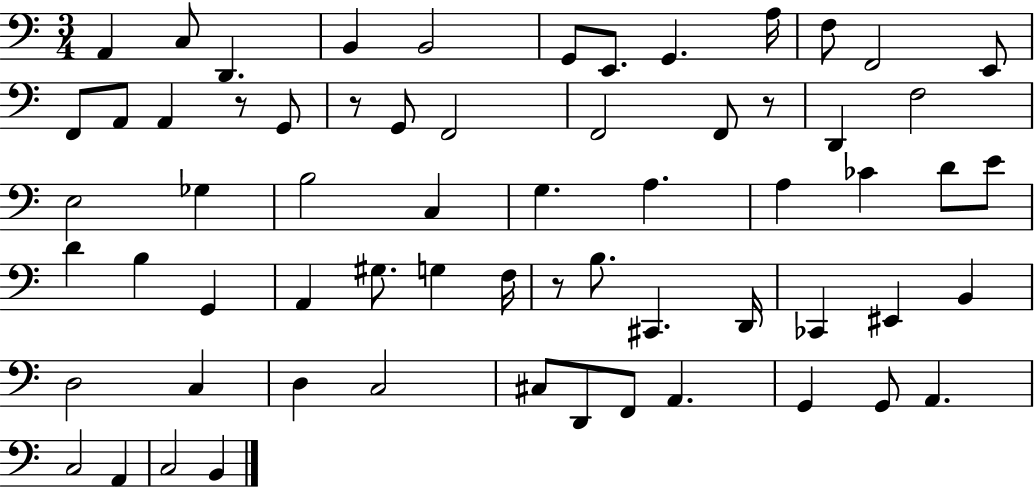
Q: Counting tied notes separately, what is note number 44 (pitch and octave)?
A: E#2